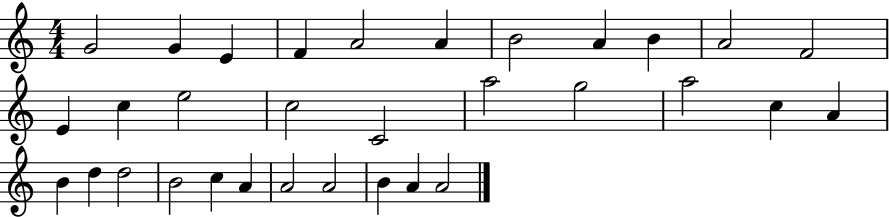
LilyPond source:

{
  \clef treble
  \numericTimeSignature
  \time 4/4
  \key c \major
  g'2 g'4 e'4 | f'4 a'2 a'4 | b'2 a'4 b'4 | a'2 f'2 | \break e'4 c''4 e''2 | c''2 c'2 | a''2 g''2 | a''2 c''4 a'4 | \break b'4 d''4 d''2 | b'2 c''4 a'4 | a'2 a'2 | b'4 a'4 a'2 | \break \bar "|."
}